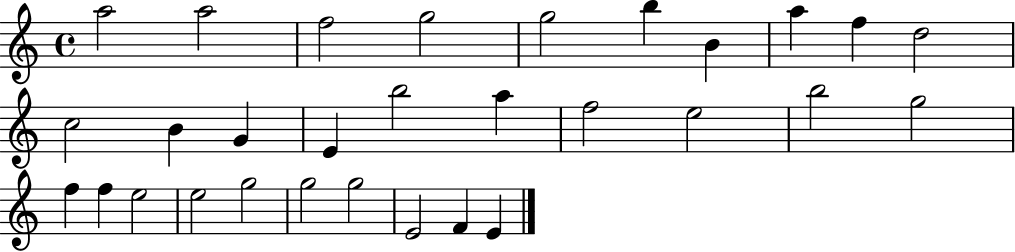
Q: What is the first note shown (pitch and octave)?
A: A5